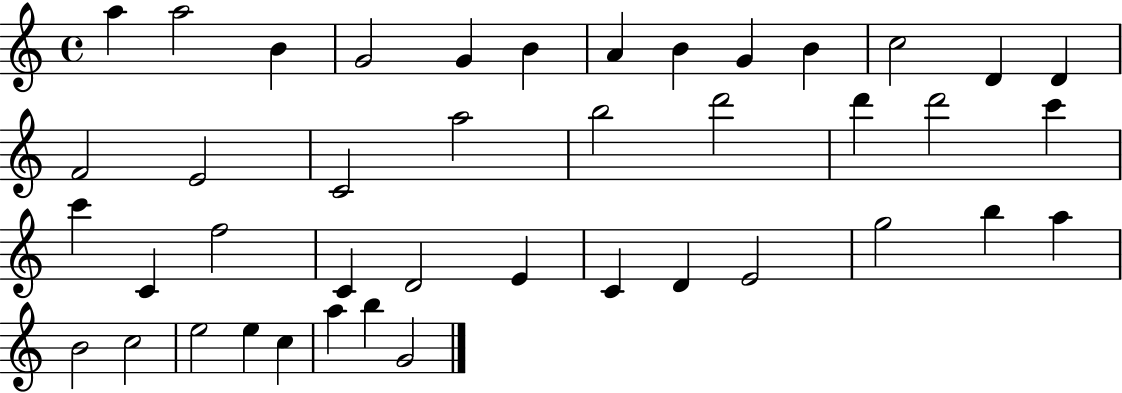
{
  \clef treble
  \time 4/4
  \defaultTimeSignature
  \key c \major
  a''4 a''2 b'4 | g'2 g'4 b'4 | a'4 b'4 g'4 b'4 | c''2 d'4 d'4 | \break f'2 e'2 | c'2 a''2 | b''2 d'''2 | d'''4 d'''2 c'''4 | \break c'''4 c'4 f''2 | c'4 d'2 e'4 | c'4 d'4 e'2 | g''2 b''4 a''4 | \break b'2 c''2 | e''2 e''4 c''4 | a''4 b''4 g'2 | \bar "|."
}